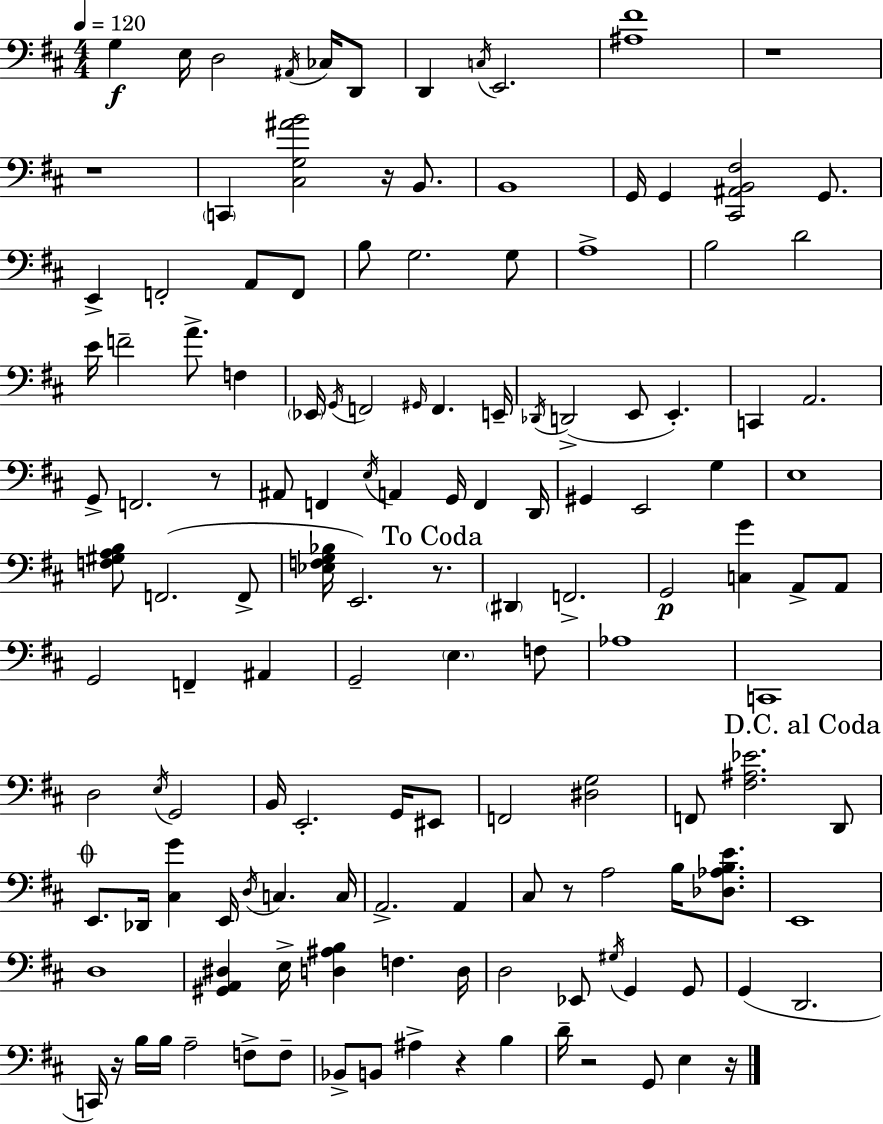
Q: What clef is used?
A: bass